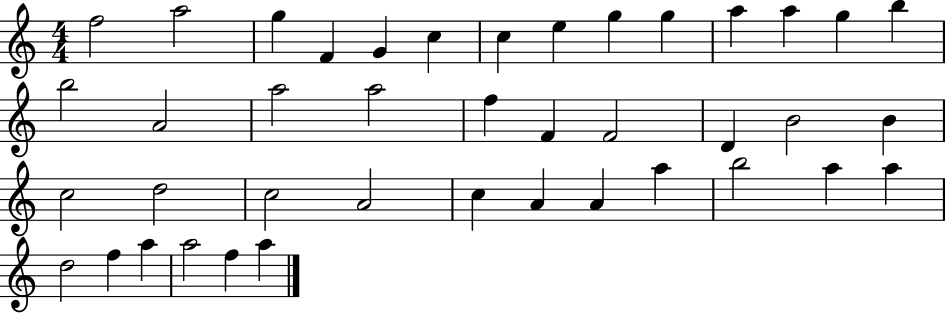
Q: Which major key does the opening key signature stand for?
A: C major